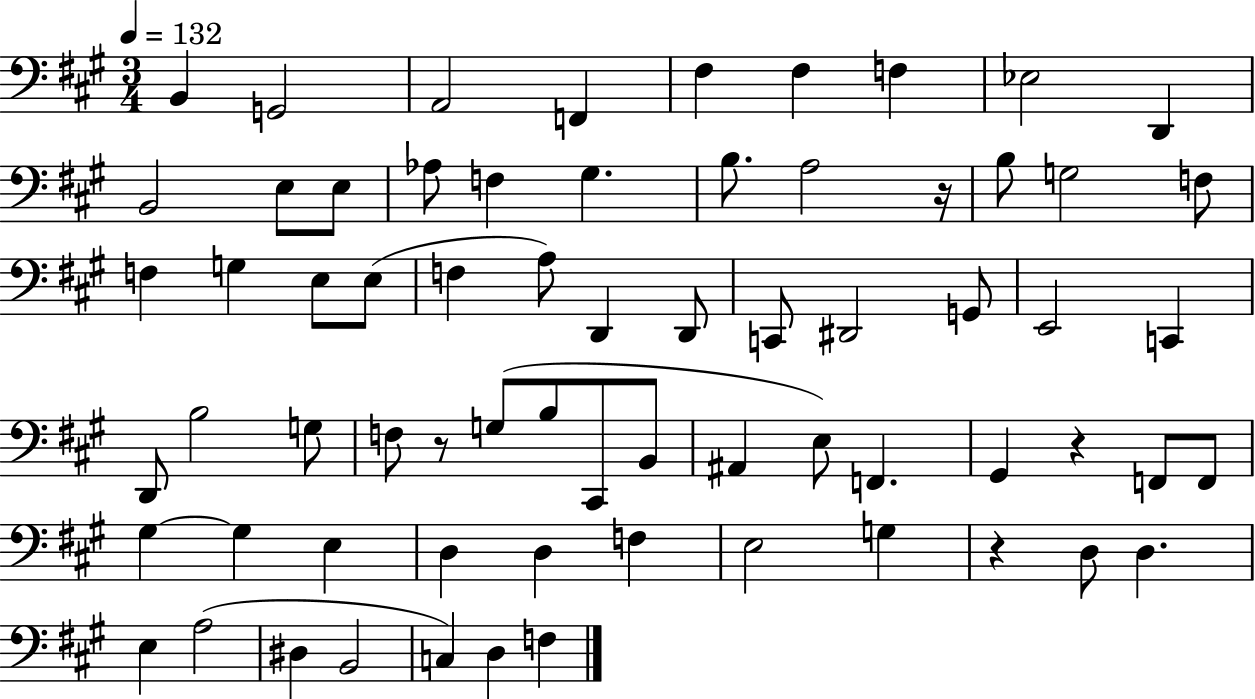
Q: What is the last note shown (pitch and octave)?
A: F3